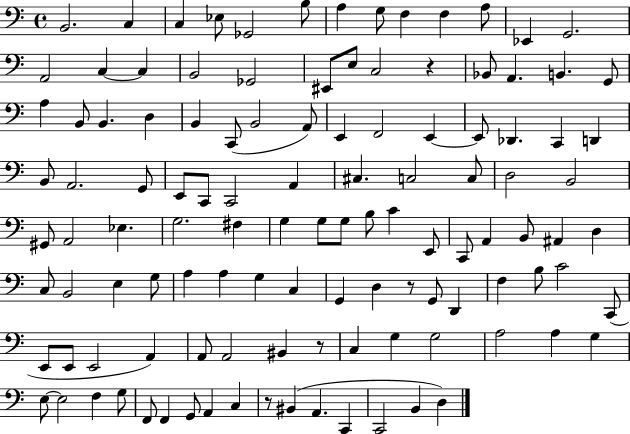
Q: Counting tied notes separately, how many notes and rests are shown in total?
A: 116